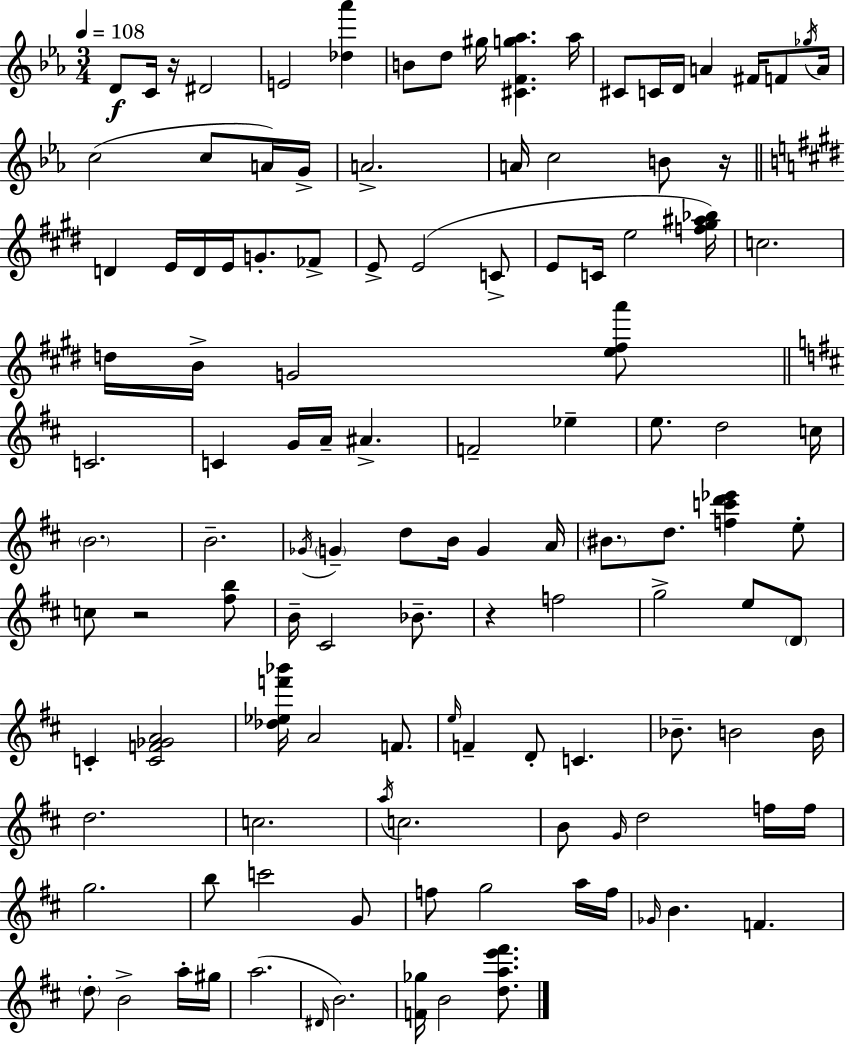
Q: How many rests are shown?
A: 4